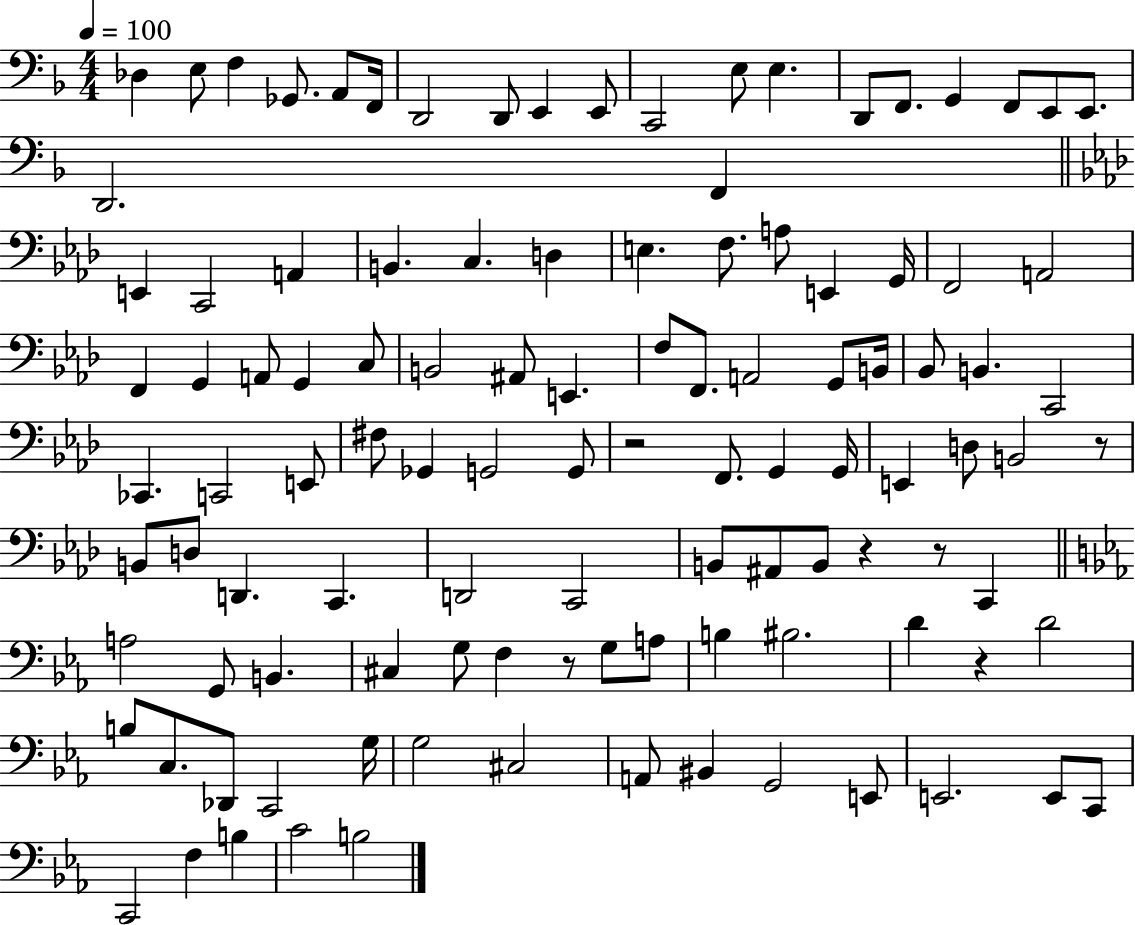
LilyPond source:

{
  \clef bass
  \numericTimeSignature
  \time 4/4
  \key f \major
  \tempo 4 = 100
  des4 e8 f4 ges,8. a,8 f,16 | d,2 d,8 e,4 e,8 | c,2 e8 e4. | d,8 f,8. g,4 f,8 e,8 e,8. | \break d,2. f,4 | \bar "||" \break \key f \minor e,4 c,2 a,4 | b,4. c4. d4 | e4. f8. a8 e,4 g,16 | f,2 a,2 | \break f,4 g,4 a,8 g,4 c8 | b,2 ais,8 e,4. | f8 f,8. a,2 g,8 b,16 | bes,8 b,4. c,2 | \break ces,4. c,2 e,8 | fis8 ges,4 g,2 g,8 | r2 f,8. g,4 g,16 | e,4 d8 b,2 r8 | \break b,8 d8 d,4. c,4. | d,2 c,2 | b,8 ais,8 b,8 r4 r8 c,4 | \bar "||" \break \key c \minor a2 g,8 b,4. | cis4 g8 f4 r8 g8 a8 | b4 bis2. | d'4 r4 d'2 | \break b8 c8. des,8 c,2 g16 | g2 cis2 | a,8 bis,4 g,2 e,8 | e,2. e,8 c,8 | \break c,2 f4 b4 | c'2 b2 | \bar "|."
}